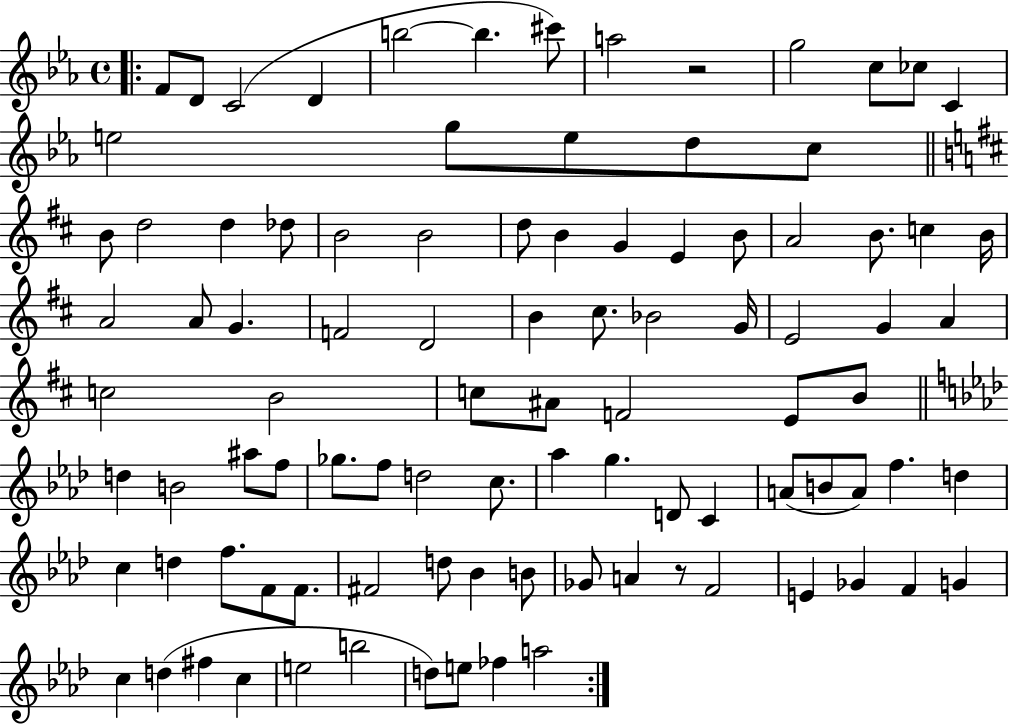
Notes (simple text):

F4/e D4/e C4/h D4/q B5/h B5/q. C#6/e A5/h R/h G5/h C5/e Cb5/e C4/q E5/h G5/e E5/e D5/e C5/e B4/e D5/h D5/q Db5/e B4/h B4/h D5/e B4/q G4/q E4/q B4/e A4/h B4/e. C5/q B4/s A4/h A4/e G4/q. F4/h D4/h B4/q C#5/e. Bb4/h G4/s E4/h G4/q A4/q C5/h B4/h C5/e A#4/e F4/h E4/e B4/e D5/q B4/h A#5/e F5/e Gb5/e. F5/e D5/h C5/e. Ab5/q G5/q. D4/e C4/q A4/e B4/e A4/e F5/q. D5/q C5/q D5/q F5/e. F4/e F4/e. F#4/h D5/e Bb4/q B4/e Gb4/e A4/q R/e F4/h E4/q Gb4/q F4/q G4/q C5/q D5/q F#5/q C5/q E5/h B5/h D5/e E5/e Fb5/q A5/h